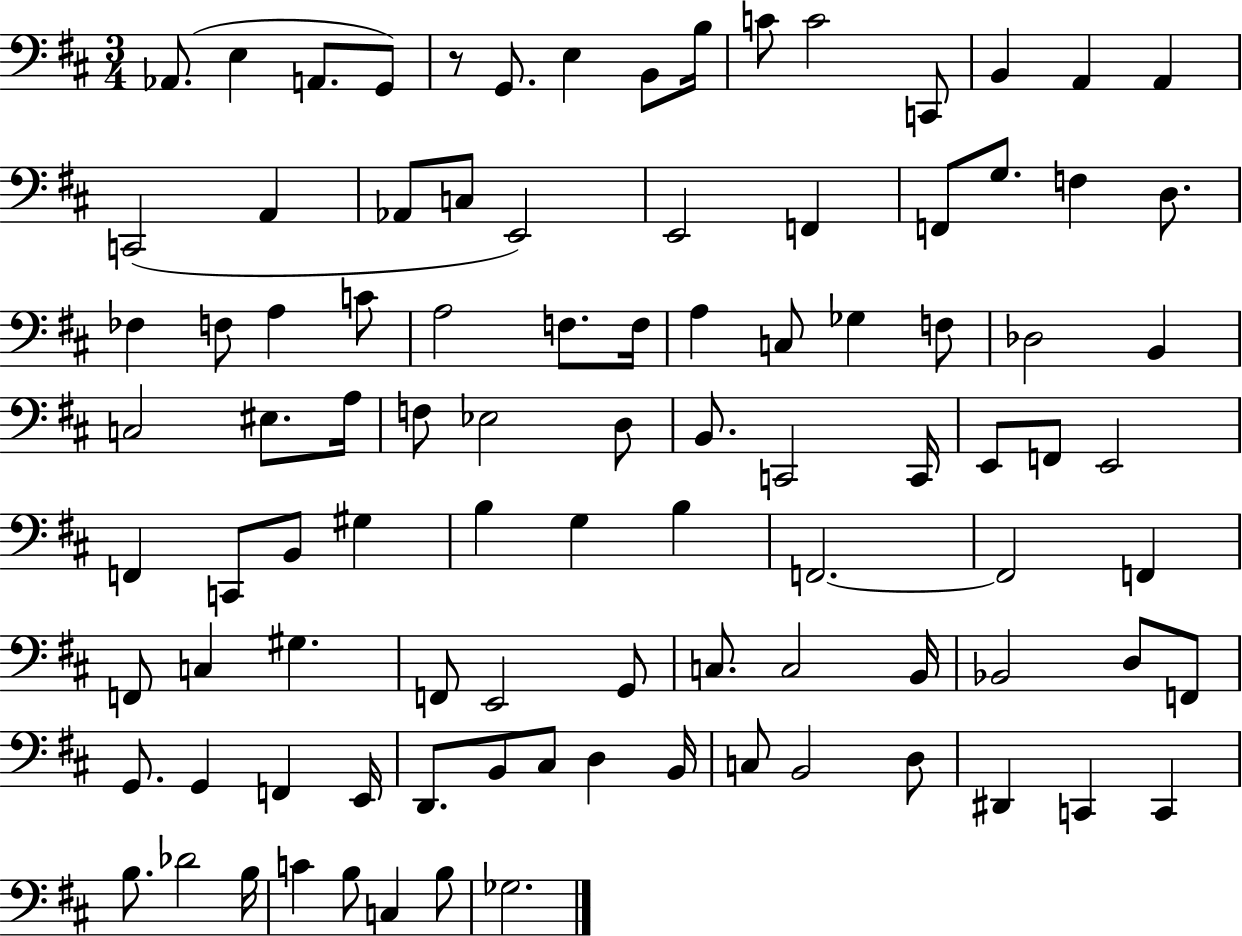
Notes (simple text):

Ab2/e. E3/q A2/e. G2/e R/e G2/e. E3/q B2/e B3/s C4/e C4/h C2/e B2/q A2/q A2/q C2/h A2/q Ab2/e C3/e E2/h E2/h F2/q F2/e G3/e. F3/q D3/e. Fb3/q F3/e A3/q C4/e A3/h F3/e. F3/s A3/q C3/e Gb3/q F3/e Db3/h B2/q C3/h E#3/e. A3/s F3/e Eb3/h D3/e B2/e. C2/h C2/s E2/e F2/e E2/h F2/q C2/e B2/e G#3/q B3/q G3/q B3/q F2/h. F2/h F2/q F2/e C3/q G#3/q. F2/e E2/h G2/e C3/e. C3/h B2/s Bb2/h D3/e F2/e G2/e. G2/q F2/q E2/s D2/e. B2/e C#3/e D3/q B2/s C3/e B2/h D3/e D#2/q C2/q C2/q B3/e. Db4/h B3/s C4/q B3/e C3/q B3/e Gb3/h.